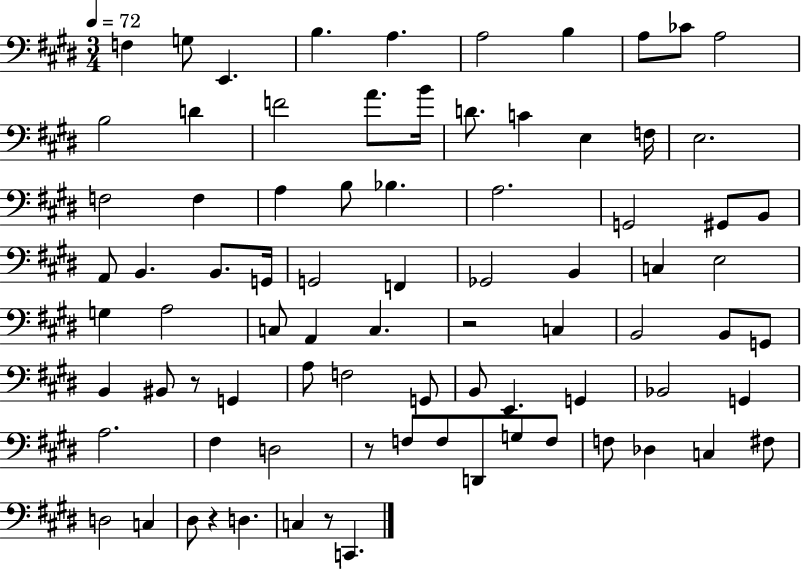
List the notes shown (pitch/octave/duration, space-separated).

F3/q G3/e E2/q. B3/q. A3/q. A3/h B3/q A3/e Cb4/e A3/h B3/h D4/q F4/h A4/e. B4/s D4/e. C4/q E3/q F3/s E3/h. F3/h F3/q A3/q B3/e Bb3/q. A3/h. G2/h G#2/e B2/e A2/e B2/q. B2/e. G2/s G2/h F2/q Gb2/h B2/q C3/q E3/h G3/q A3/h C3/e A2/q C3/q. R/h C3/q B2/h B2/e G2/e B2/q B#2/e R/e G2/q A3/e F3/h G2/e B2/e E2/q. G2/q Bb2/h G2/q A3/h. F#3/q D3/h R/e F3/e F3/e D2/e G3/e F3/e F3/e Db3/q C3/q F#3/e D3/h C3/q D#3/e R/q D3/q. C3/q R/e C2/q.